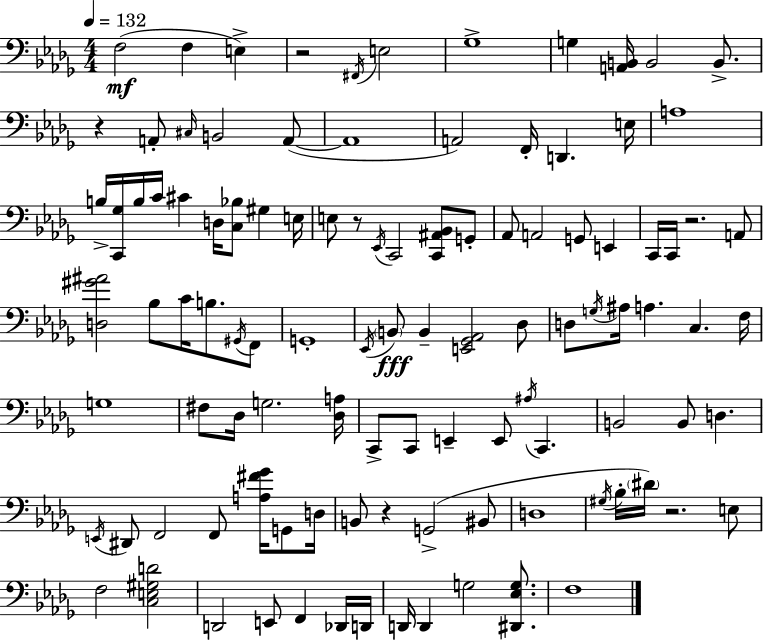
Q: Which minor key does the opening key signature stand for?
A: Bb minor